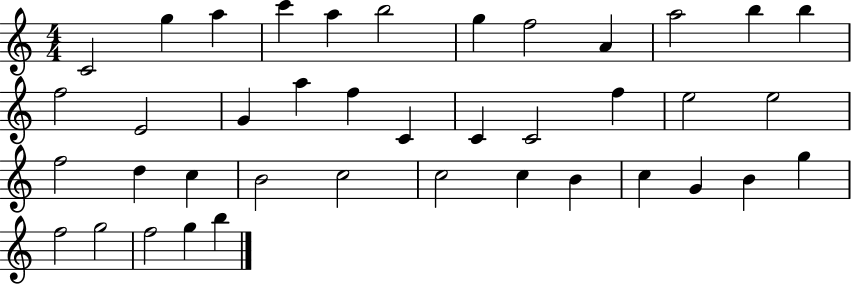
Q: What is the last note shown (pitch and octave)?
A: B5